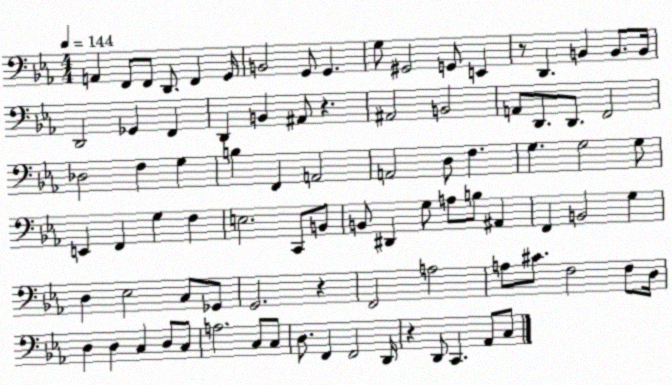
X:1
T:
M:4/4
L:1/8
Q:1/4=144
K:Eb clef=bass
=A,,2 F,, F,, D,,3/2 F,,2 G,,/2 | =B,,4 G,, G,,3 | G, ^G,,4 =G,, =E,,2 | z D,,3 =B,,2 =B,,3/2 =B,,/2 |
D,,4 _G,,2 F,,2 | D,,2 =B,,2 ^A,, z3 | ^A,,4 =B,,4 | =A,, D,,3/2 D,,3/2 F,,4 |
_D,4 F,2 G,2 | =B,2 F,,2 =A,,4 | =A,,4 D, F,3 | G,3 G,4 G, |
=E,,2 F,,2 G,2 F,2 | =E,6 C,, =B,, | =B,, ^D,,2 G, =A, =B, ^A,,2 | F,,2 =B,,4 G,2 |
D,2 E,4 C, _G,, | G,,6 z2 | F,,4 =A,4 | =A, ^C3/2 F,4 F, D,/2 |
D,2 D,2 C,2 D, C, | =A,6 C, C, | D,3/2 F,,2 F,,4 D,,/2 | z2 D,, C,,3 A,, C, |]